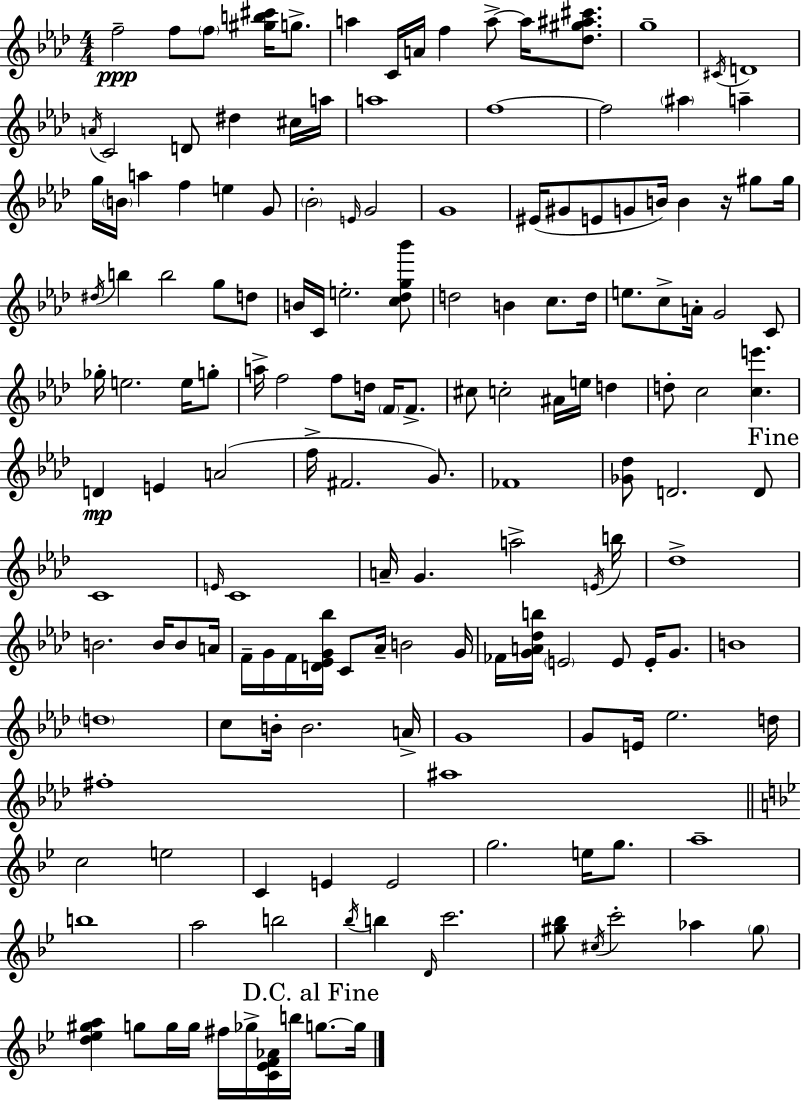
F5/h F5/e F5/e [G#5,B5,C#6]/s G5/e. A5/q C4/s A4/s F5/q A5/e A5/s [Db5,G#5,A#5,C#6]/e. G5/w {C#4/s} D4/w {A4/s} C4/h D4/e D#5/q C#5/s A5/s A5/w F5/w F5/h A#5/q A5/q G5/s B4/s A5/q F5/q E5/q G4/e Bb4/h {E4/s} G4/h G4/w E#4/s G#4/e E4/e G4/e B4/s B4/q R/s G#5/e G#5/s {D#5/s} B5/q B5/h G5/e D5/e B4/s C4/s E5/h. [C5,Db5,G5,Bb6]/e D5/h B4/q C5/e. D5/s E5/e. C5/e A4/s G4/h C4/e Gb5/s E5/h. E5/s G5/e A5/s F5/h F5/e D5/s F4/s F4/e. C#5/e C5/h A#4/s E5/s D5/q D5/e C5/h [C5,E6]/q. D4/q E4/q A4/h F5/s F#4/h. G4/e. Fb4/w [Gb4,Db5]/e D4/h. D4/e C4/w {E4/s} C4/w A4/s G4/q. A5/h {E4/s} B5/s Db5/w B4/h. B4/s B4/e A4/s F4/s G4/s F4/s [D4,Eb4,G4,Bb5]/s C4/e Ab4/s B4/h G4/s Fb4/s [G4,A4,Db5,B5]/s E4/h E4/e E4/s G4/e. B4/w D5/w C5/e B4/s B4/h. A4/s G4/w G4/e E4/s Eb5/h. D5/s F#5/w A#5/w C5/h E5/h C4/q E4/q E4/h G5/h. E5/s G5/e. A5/w B5/w A5/h B5/h {Bb5/s} B5/q {D4/s} C6/h. [G#5,Bb5]/e {C#5/s} C6/h Ab5/q G#5/e [D5,Eb5,G#5,A5]/q G5/e G5/s G5/s F#5/s Gb5/s [C4,Eb4,F4,Ab4]/s B5/s G5/e. G5/s